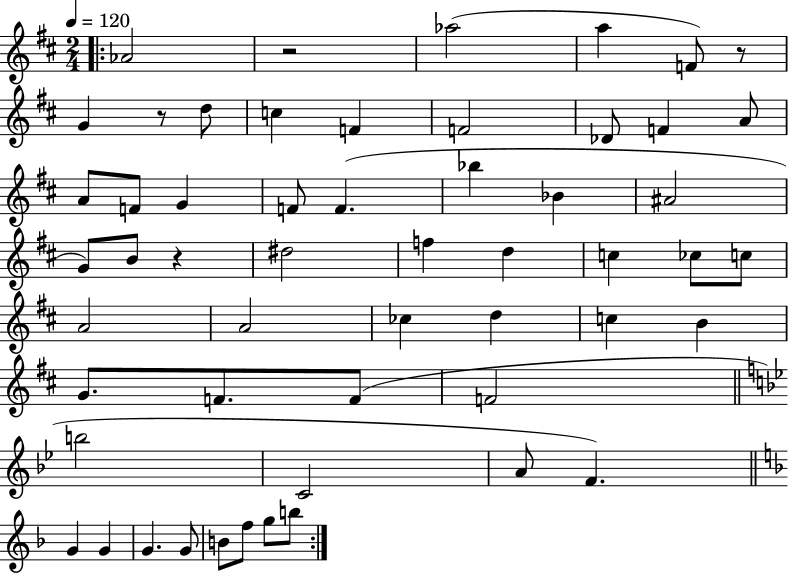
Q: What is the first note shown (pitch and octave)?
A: Ab4